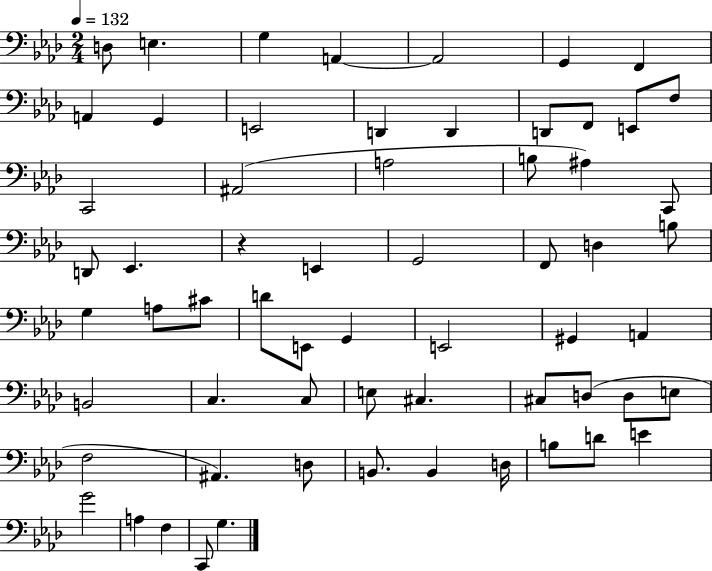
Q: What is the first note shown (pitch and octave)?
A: D3